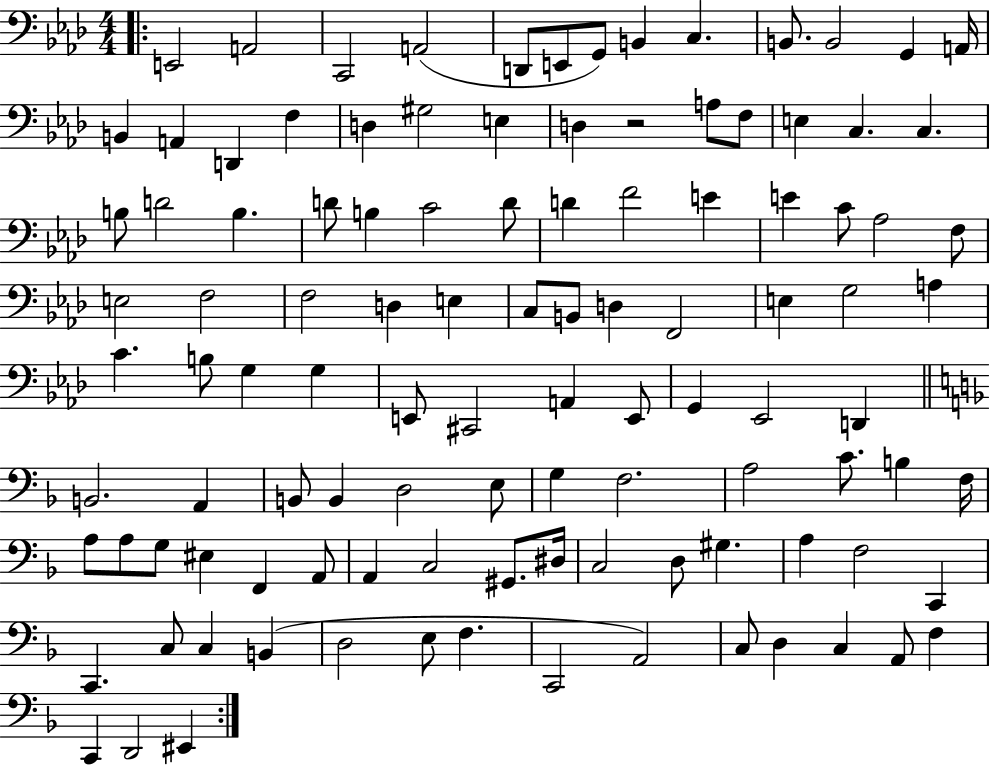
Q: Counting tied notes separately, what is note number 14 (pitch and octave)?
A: B2